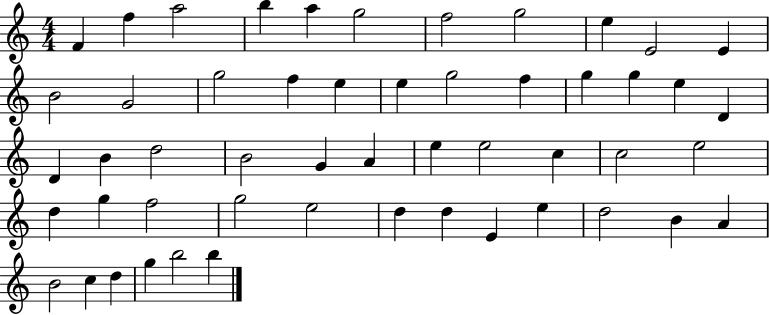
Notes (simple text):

F4/q F5/q A5/h B5/q A5/q G5/h F5/h G5/h E5/q E4/h E4/q B4/h G4/h G5/h F5/q E5/q E5/q G5/h F5/q G5/q G5/q E5/q D4/q D4/q B4/q D5/h B4/h G4/q A4/q E5/q E5/h C5/q C5/h E5/h D5/q G5/q F5/h G5/h E5/h D5/q D5/q E4/q E5/q D5/h B4/q A4/q B4/h C5/q D5/q G5/q B5/h B5/q